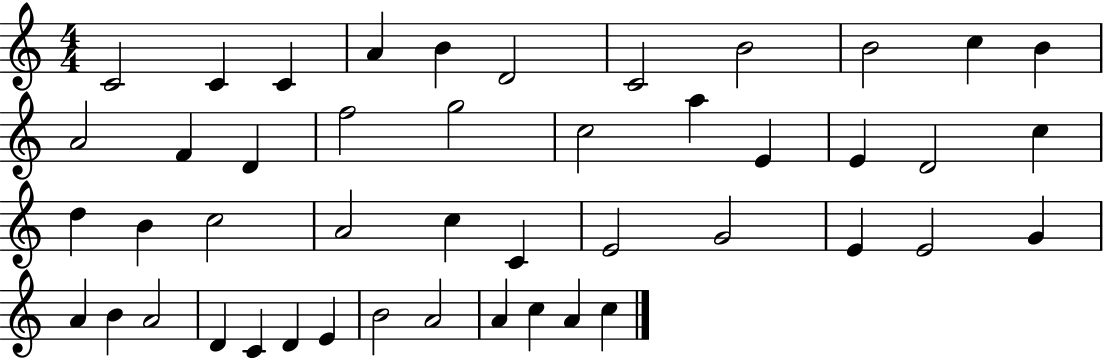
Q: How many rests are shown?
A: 0